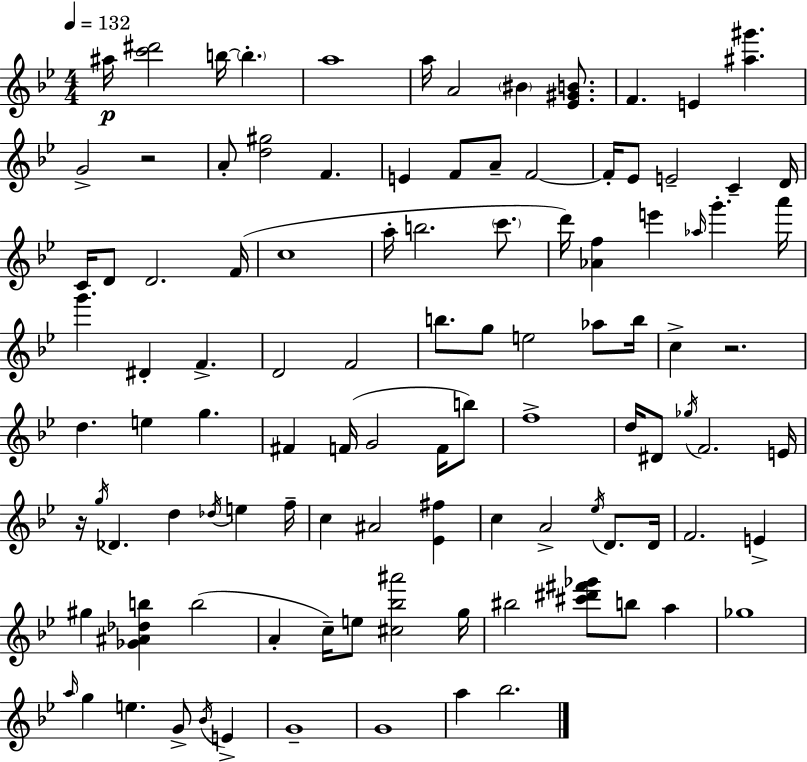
{
  \clef treble
  \numericTimeSignature
  \time 4/4
  \key bes \major
  \tempo 4 = 132
  ais''16\p <c''' dis'''>2 b''16~ \parenthesize b''4.-. | a''1 | a''16 a'2 \parenthesize bis'4 <ees' gis' b'>8. | f'4. e'4 <ais'' gis'''>4. | \break g'2-> r2 | a'8-. <d'' gis''>2 f'4. | e'4 f'8 a'8-- f'2~ | f'16-. ees'8 e'2-- c'4-- d'16 | \break c'16 d'8 d'2. f'16( | c''1 | a''16-. b''2. \parenthesize c'''8. | d'''16) <aes' f''>4 e'''4 \grace { aes''16 } g'''4.-. a'''16 | \break g'''4. dis'4-. f'4.-> | d'2 f'2 | b''8. g''8 e''2 aes''8 b''16 | c''4-> r2. | \break d''4. e''4 g''4. | fis'4 f'16( g'2 f'16 b''8) | f''1-> | d''16 dis'8 \acciaccatura { ges''16 } f'2. e'16 | \break r16 \acciaccatura { g''16 } des'4. d''4 \acciaccatura { des''16 } e''4 f''16-- | c''4 ais'2 <ees' fis''>4 | c''4 a'2-> \acciaccatura { ees''16 } d'8. d'16 | f'2. e'4-> | \break gis''4 <ges' ais' des'' b''>4 b''2( | a'4-. c''16--) e''8 <cis'' bes'' ais'''>2 g''16 | bis''2 <cis''' dis''' fis''' ges'''>8 b''8 a''4 | ges''1 | \break \grace { a''16 } g''4 e''4. g'8-> \acciaccatura { bes'16 } e'4-> | g'1-- | g'1 | a''4 bes''2. | \break \bar "|."
}